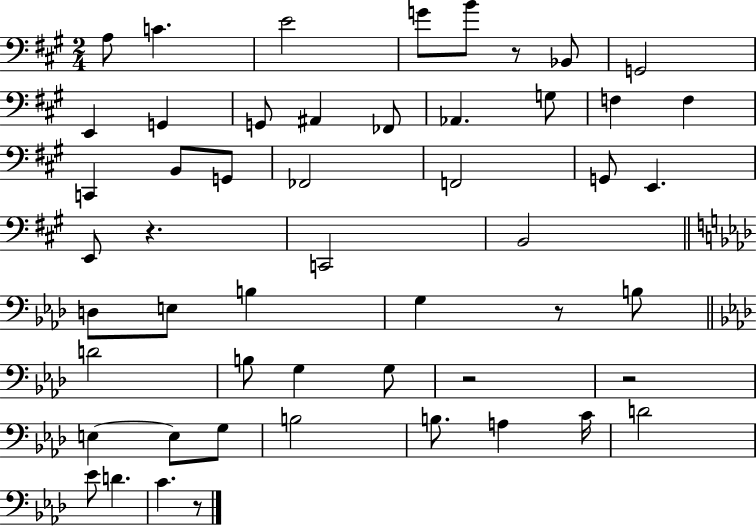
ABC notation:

X:1
T:
M:2/4
L:1/8
K:A clef=bass
A, =C3 | E4 | =G B z _B,, | =G,,4 |
E,,2 =G,,2 | =G,, ^A,,2 _F,, | _A,,3 =G, | =F,2 =F,2 |
=C,,2 B,, =G,, | _F,,4 | =F,,4 | =G,, E,,3 |
E,, z3 | =C,,4 | B,,4 ||
K:Ab clef=bass
=D, =E, =B,2 | G,2 z =B, ||
K:Ab clef=bass
=D4 | =B, G,2 G, | z4 | z4 |
=E,2- =E, G, | =B,4 | =B,3/2 =A,2 C/2 | =D4 |
E =D3 | C3 z |]